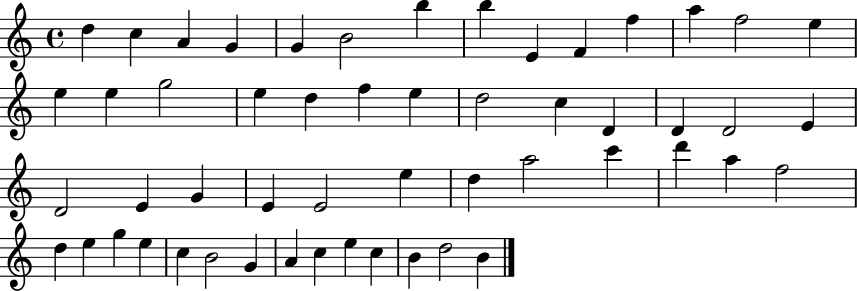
D5/q C5/q A4/q G4/q G4/q B4/h B5/q B5/q E4/q F4/q F5/q A5/q F5/h E5/q E5/q E5/q G5/h E5/q D5/q F5/q E5/q D5/h C5/q D4/q D4/q D4/h E4/q D4/h E4/q G4/q E4/q E4/h E5/q D5/q A5/h C6/q D6/q A5/q F5/h D5/q E5/q G5/q E5/q C5/q B4/h G4/q A4/q C5/q E5/q C5/q B4/q D5/h B4/q